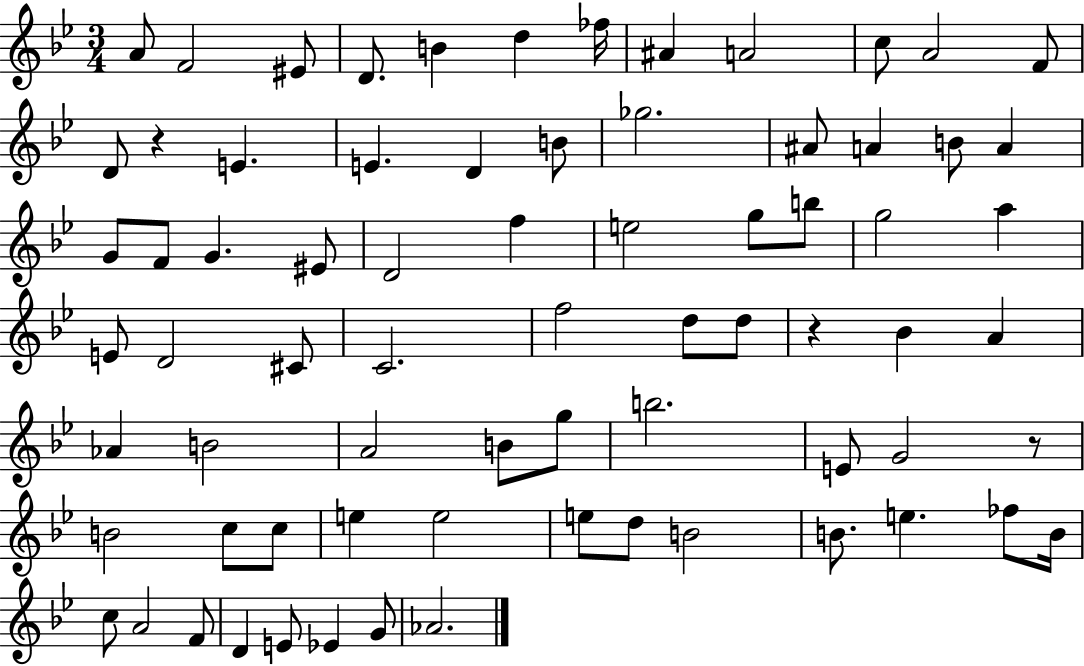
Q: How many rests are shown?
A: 3